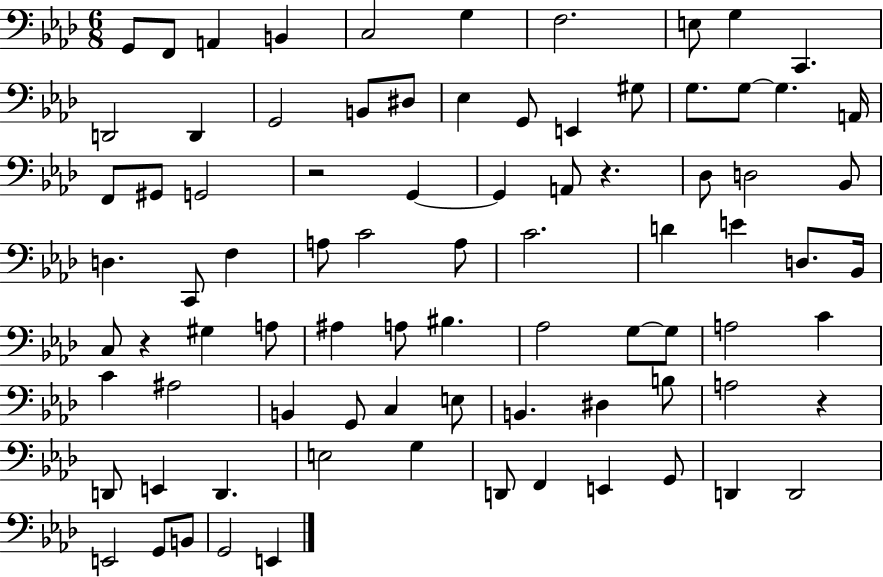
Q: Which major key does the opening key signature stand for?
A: Ab major